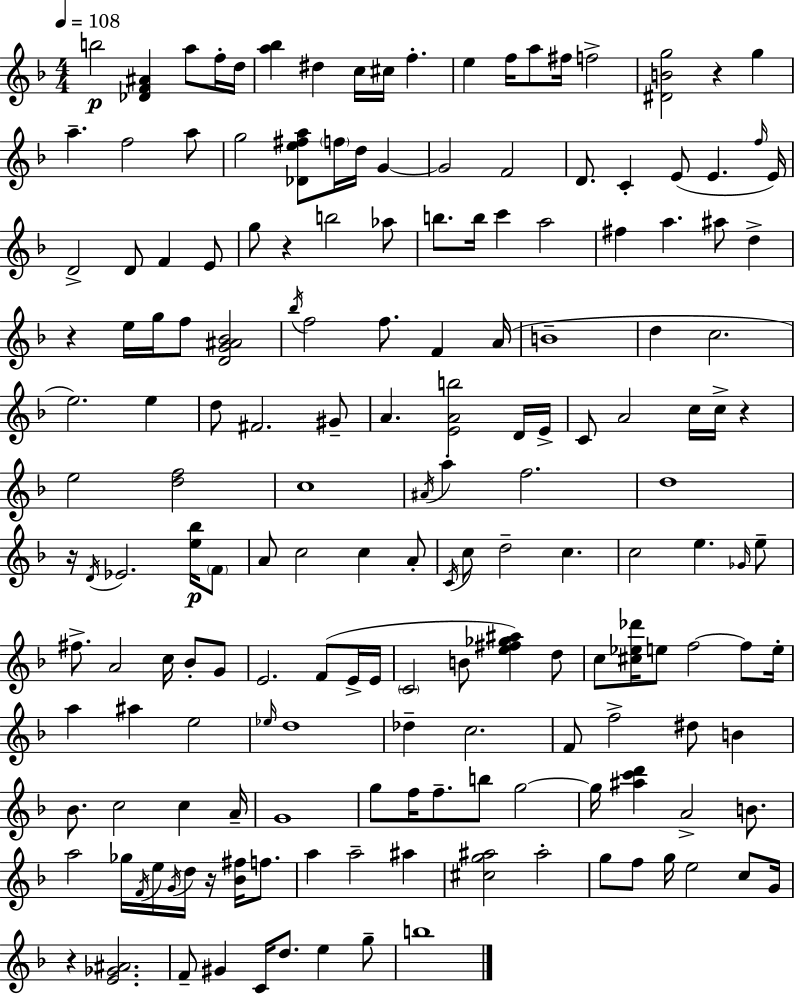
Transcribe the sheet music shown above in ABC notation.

X:1
T:
M:4/4
L:1/8
Q:1/4=108
K:Dm
!p!=b4 [_DF^A]2 =a .f/2 =d/2 | [ab]2 ^d2 c/2 ^c/2 .f3 | e2 f/2 a ^f/2 !accent!=f4 | [^D=Bg]4 z2 g2 |
!tenuto!a3 f4 a | g4 [_De^fa] =f/2 =d/2 G2- | G4 F4 | D3/2 .C2 (E E3 {f/2} E/2) |
!accent!D4 D F2 E | g z2 =b4 _a | =b3/2 =b/2 c'2 a4 | ^f2 a3 ^a !accent!d2 |
z2 e/2 g/2 f [DG^AB]4 | {/b/2} f4 f3/2 F2 (A/2 | !tenuto!=B8 | d2 c6 |
e6) e2 | d ^F6 !tenuto!^G | A3 [EA=b]4 D/2 !accent!E/2 | C A4 c/2 !accent!c/2 z2 |
e4 [df]4 | c8 | {/^A/2} .=a2 f6 | d8 |
z/2 {/D/2} _E6 !p![=eb]/2 F | A c4 c2 .A | {/C/2} c !tenuto!d4 c3 | c4 e3 {_G/2} !tenuto!e |
!accent!^f3/2 A4 c/2 .B G | E6 (F !accent!E/2 E/2 | C4 =B [e^f_g^a]2) d | c [^c_e_d']/2 =e f4- f .=e/2 |
a2 ^a2 e4 | {_e/2} d8 | !tenuto!_d2 c6 | F !accent!f4 ^d =B2 |
B3/2 c4 c2 !tenuto!A/2 | G8 | g f/2 !tenuto!f3/2 =b g4- | g/2 [^ac'd']2 !accent!=A4 =B3/2 |
a4 _g/2 {/F/2} e/2 {/=G/2} d/2 z/2 [B^f]/2 =f3/2 | a2 !tenuto!a4 ^a2 | [^cg^a]4 .^a4 | g f g/2 e4 c G/2 |
z2 [E_G^A]6 | !tenuto!F ^G2 C/2 d3/2 e2 !tenuto!=g | =b8 |]